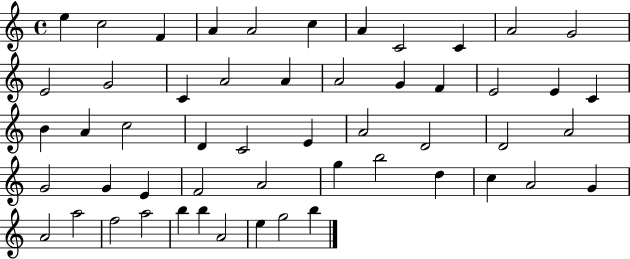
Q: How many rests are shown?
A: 0